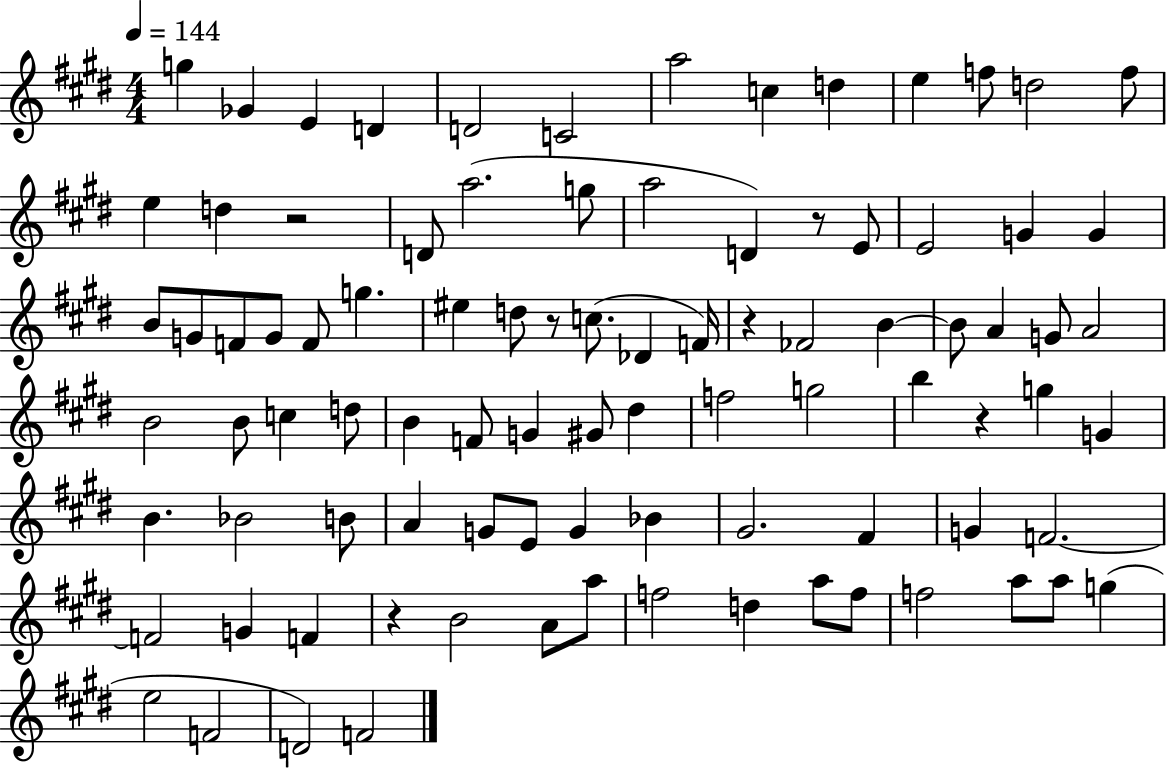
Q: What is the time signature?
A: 4/4